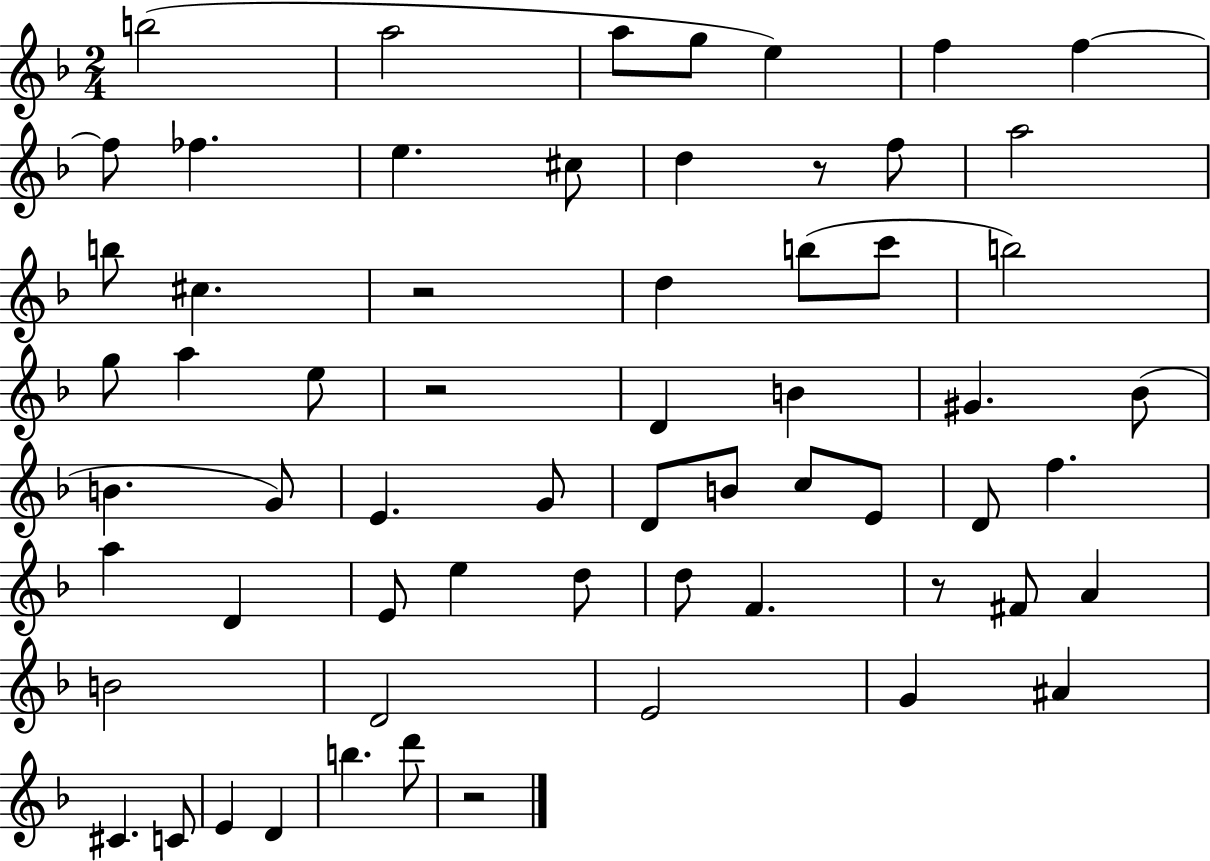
B5/h A5/h A5/e G5/e E5/q F5/q F5/q F5/e Fb5/q. E5/q. C#5/e D5/q R/e F5/e A5/h B5/e C#5/q. R/h D5/q B5/e C6/e B5/h G5/e A5/q E5/e R/h D4/q B4/q G#4/q. Bb4/e B4/q. G4/e E4/q. G4/e D4/e B4/e C5/e E4/e D4/e F5/q. A5/q D4/q E4/e E5/q D5/e D5/e F4/q. R/e F#4/e A4/q B4/h D4/h E4/h G4/q A#4/q C#4/q. C4/e E4/q D4/q B5/q. D6/e R/h